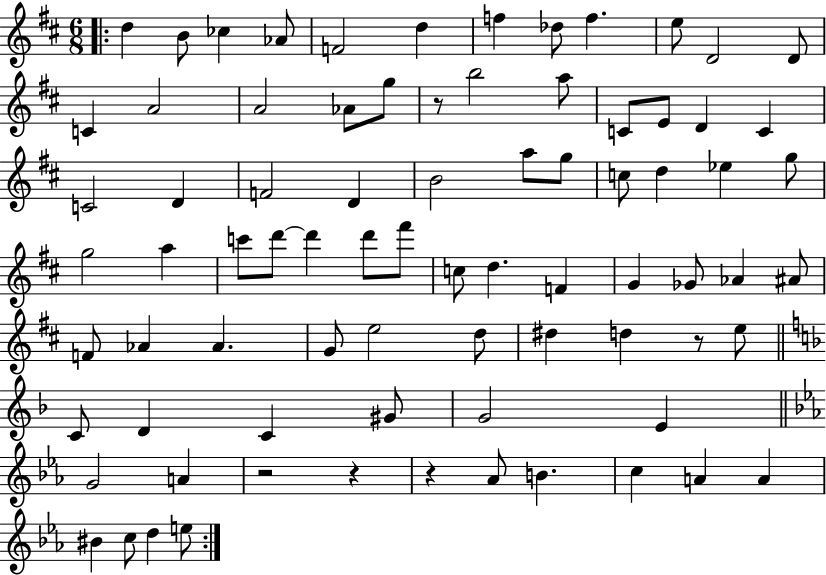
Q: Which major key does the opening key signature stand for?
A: D major